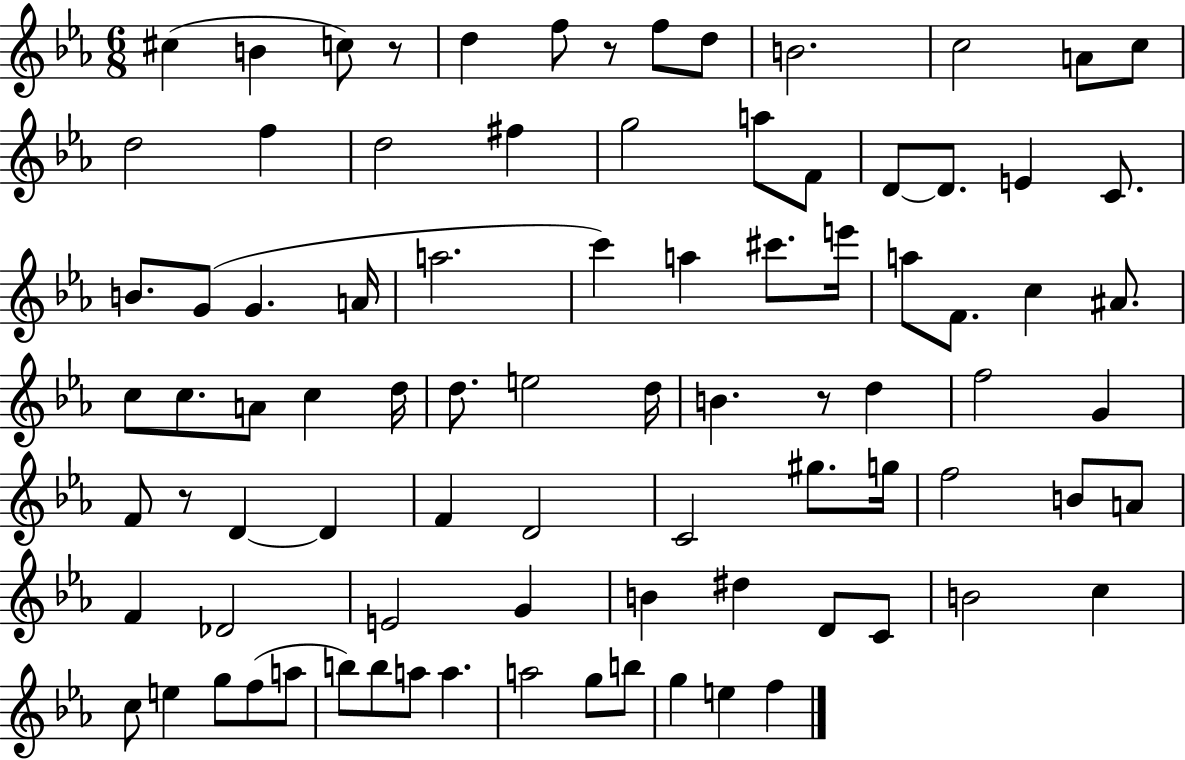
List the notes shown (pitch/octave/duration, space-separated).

C#5/q B4/q C5/e R/e D5/q F5/e R/e F5/e D5/e B4/h. C5/h A4/e C5/e D5/h F5/q D5/h F#5/q G5/h A5/e F4/e D4/e D4/e. E4/q C4/e. B4/e. G4/e G4/q. A4/s A5/h. C6/q A5/q C#6/e. E6/s A5/e F4/e. C5/q A#4/e. C5/e C5/e. A4/e C5/q D5/s D5/e. E5/h D5/s B4/q. R/e D5/q F5/h G4/q F4/e R/e D4/q D4/q F4/q D4/h C4/h G#5/e. G5/s F5/h B4/e A4/e F4/q Db4/h E4/h G4/q B4/q D#5/q D4/e C4/e B4/h C5/q C5/e E5/q G5/e F5/e A5/e B5/e B5/e A5/e A5/q. A5/h G5/e B5/e G5/q E5/q F5/q